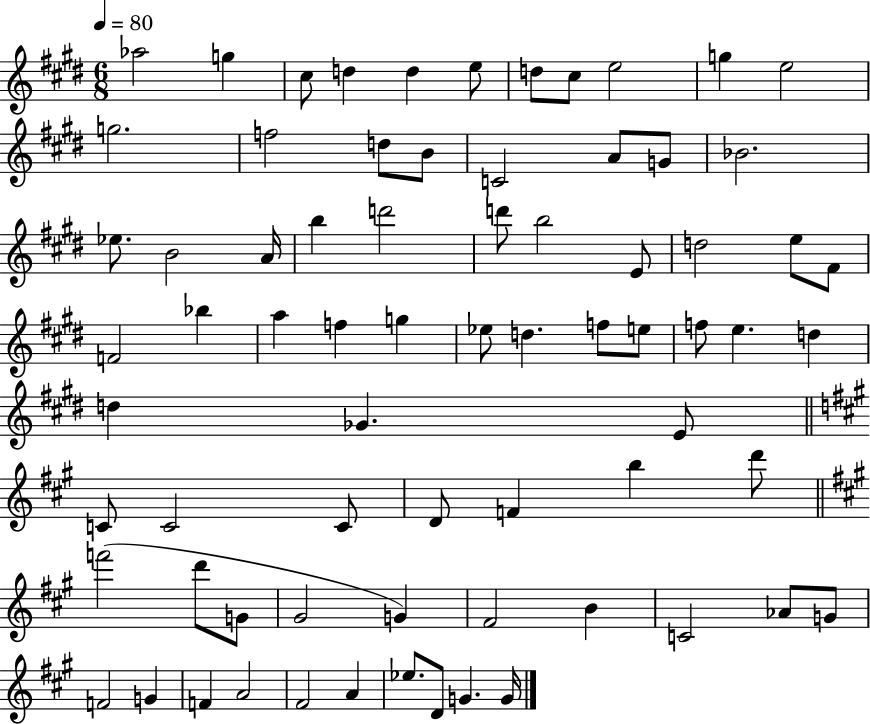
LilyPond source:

{
  \clef treble
  \numericTimeSignature
  \time 6/8
  \key e \major
  \tempo 4 = 80
  aes''2 g''4 | cis''8 d''4 d''4 e''8 | d''8 cis''8 e''2 | g''4 e''2 | \break g''2. | f''2 d''8 b'8 | c'2 a'8 g'8 | bes'2. | \break ees''8. b'2 a'16 | b''4 d'''2 | d'''8 b''2 e'8 | d''2 e''8 fis'8 | \break f'2 bes''4 | a''4 f''4 g''4 | ees''8 d''4. f''8 e''8 | f''8 e''4. d''4 | \break d''4 ges'4. e'8 | \bar "||" \break \key a \major c'8 c'2 c'8 | d'8 f'4 b''4 d'''8 | \bar "||" \break \key a \major f'''2( d'''8 g'8 | gis'2 g'4) | fis'2 b'4 | c'2 aes'8 g'8 | \break f'2 g'4 | f'4 a'2 | fis'2 a'4 | ees''8. d'8 g'4. g'16 | \break \bar "|."
}